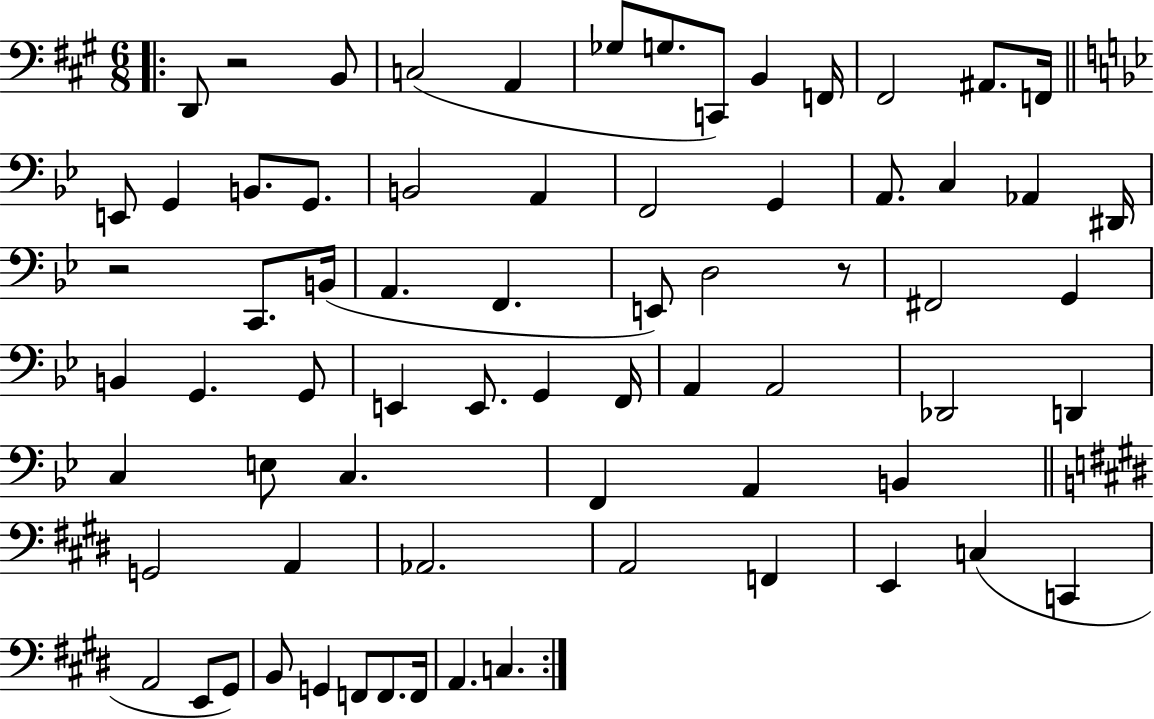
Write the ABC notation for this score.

X:1
T:
M:6/8
L:1/8
K:A clef=bass
|: D,, z4 B,, | (=C,4 A,,2 | _G, =G,3/2 =C,,) B,,2 =F,,/2 | F,,4 ^A,,3/2 =F,,/2 ||
K:Bb clef=bass
=E,, G,,2 =B,,3/2 G,,3/2 | =B,,4 A,,2 | F,,4 G,,2 | A,,3/2 C,2 _A,,2 ^D,,/2 |
z4 C,,3/2 (=B,,/2 | A,,3 F,,3 | =E,,) D,4 z | ^F,,4 G,,2 |
=B,,2 G,,3 G,, | =E,,2 =E,,3/2 G,,2 F,,/2 | A,,2 A,,4 | _D,,4 =D,,2 |
C,2 =E, C,3 | F,,2 A,,2 =B,,2 ||
K:E clef=bass
=G,,4 A,,2 | _A,,6 | A,,4 =F,,2 | E,,2 (=C,2 =C,,2 |
A,,4 E,, G,,) | B,, =G,,2 =F,, =F,,3/2 =F,,/2 | A,,3 =C,3 :|